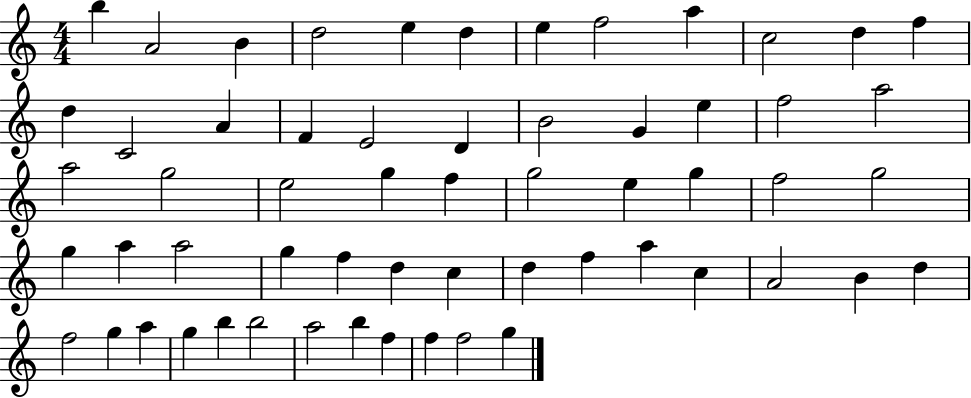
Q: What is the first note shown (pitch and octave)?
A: B5